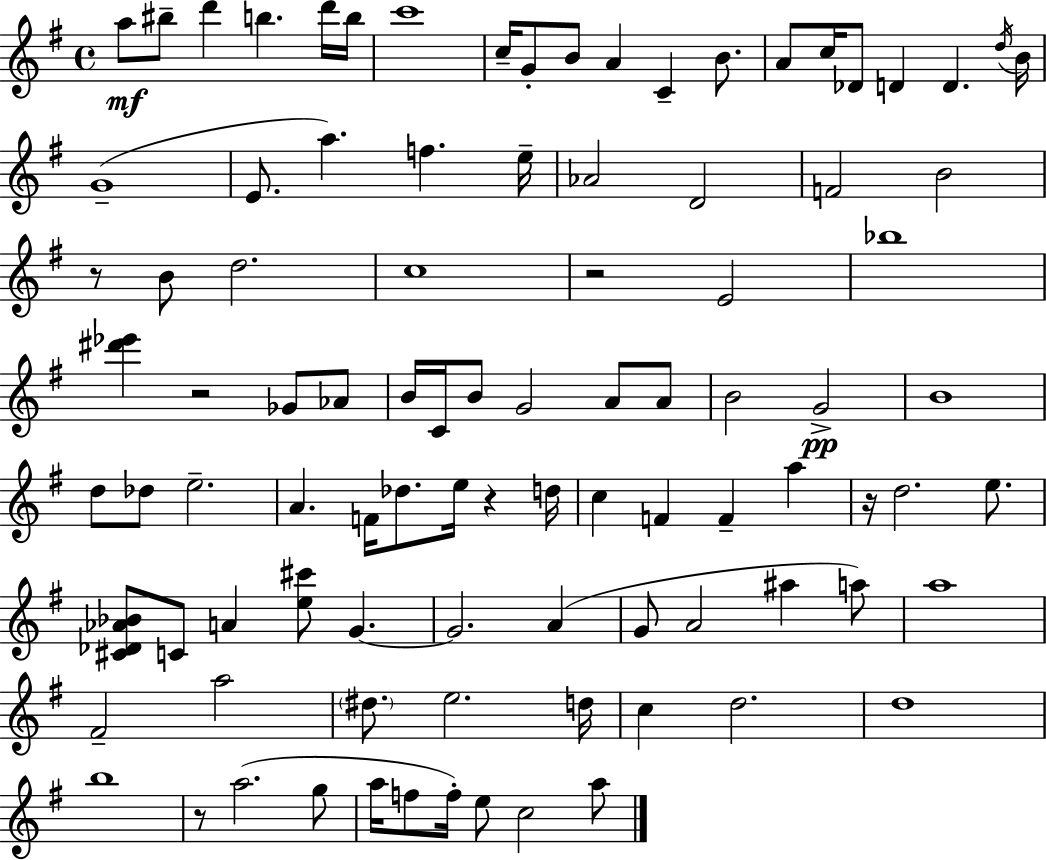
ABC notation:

X:1
T:
M:C
L:1/8
K:Em
!mf!a !tenuto!^b d'2 =b3 d'/2 =b/2 | c'8 | !tenuto!c/2 .G B A2 !tenuto!C2 B3/2 | A c/2 _D =D2 =D3 {/=d/2} B/2 |
(!tenuto!G8 | E3/2 a3) =f3 !tenuto!e/2 | _A4 D4 | =F4 B4 |
z B d6 | c8 | z4 E4 | _b8 |
[^d'_e']2 z4 _G _A | B/2 C/2 B G4 A A | B4 !pp!!accent!G4 | B8 |
d _d !tenuto!e6 | A3 =F/2 _d3/2 e/2 z2 =d/2 | c2 =F2 !tenuto!=F2 a2 | z/2 d6 e3/2 |
[^C_D_A_B] =C =A2 [e^c'] G3- | G6 (A2 | G A4 ^a2 =a) | a8 |
!tenuto!F4 a4 | ^d3/2 e6 =d/2 | c2 d6 | d8 |
b8 | z (a6 g | a/2 =f .=f/2) e c4 a |]